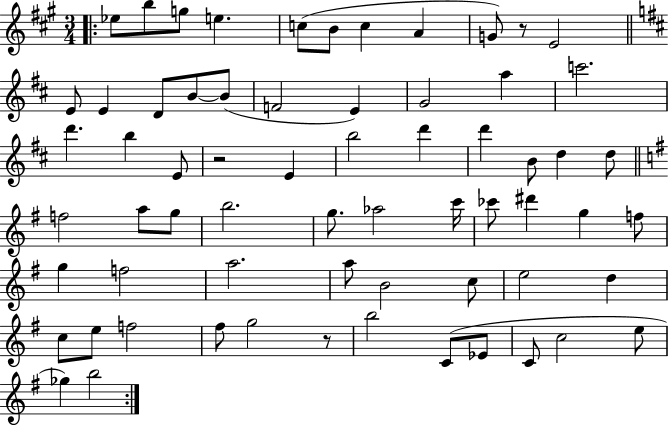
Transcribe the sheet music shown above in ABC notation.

X:1
T:
M:3/4
L:1/8
K:A
|: _e b =g =e3 | (=c B =c2 A2 | =G) z E4 ||
K:D
E E2 D B- (B | =F4 E2) | G4 a2 | =c'6 |
d'3 b2 E | z4 E2 | b4 d'2 | d'2 B d2 d ||
K:G
=f4 a g | b6 | g3/2 _a4 c'/2 | _c' ^d'2 g2 =f |
g2 =f4 | a6 | a B4 c | e4 d2 |
c e =f4 | f g4 z | b4 (C _E | C c4 e |
_g2) b4 :|